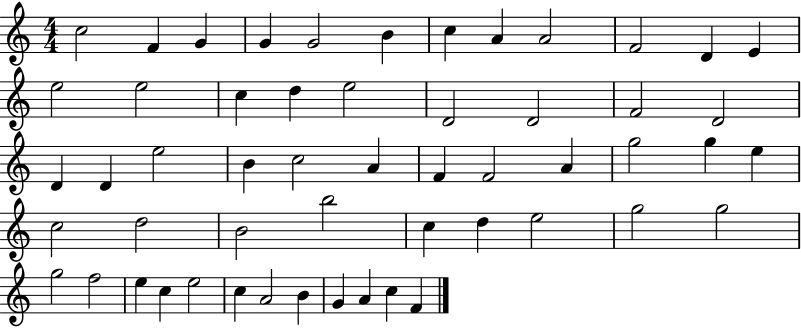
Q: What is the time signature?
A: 4/4